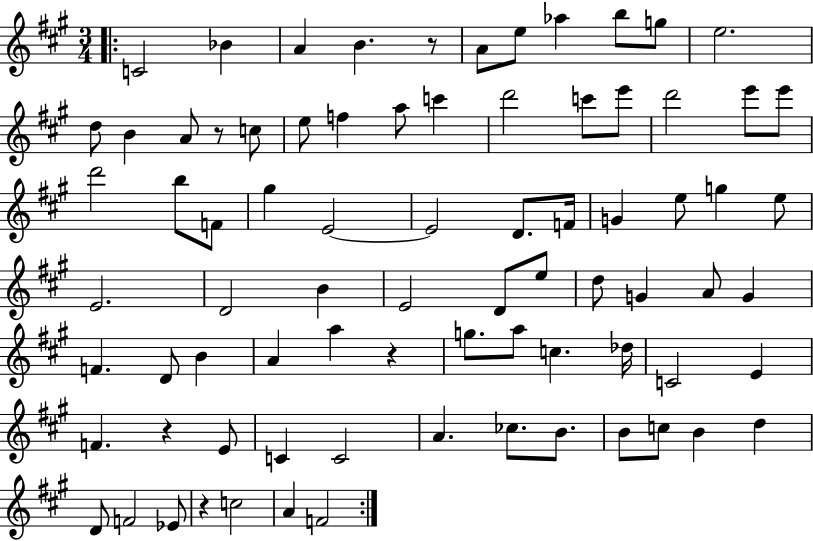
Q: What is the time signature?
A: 3/4